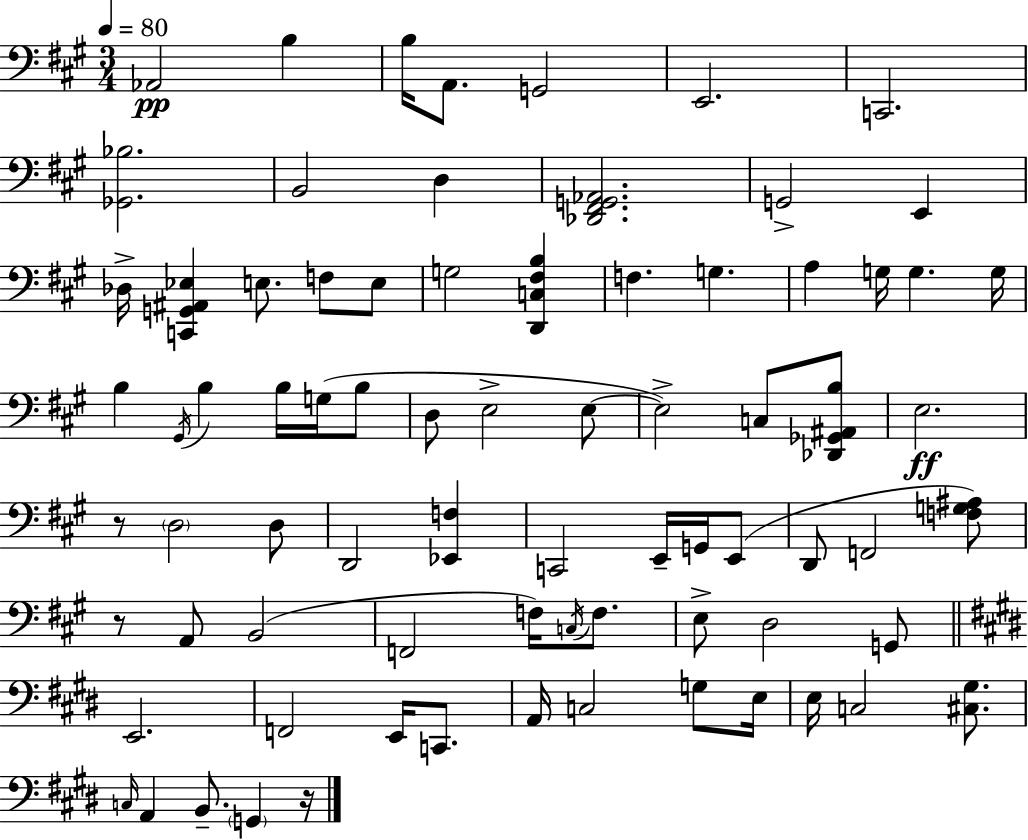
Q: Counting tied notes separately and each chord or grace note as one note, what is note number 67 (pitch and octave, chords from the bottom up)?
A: E3